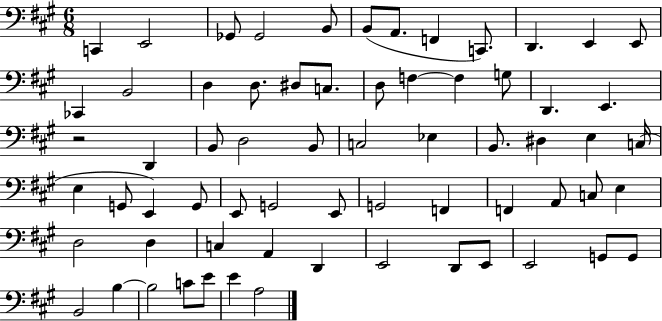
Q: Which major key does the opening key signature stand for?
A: A major